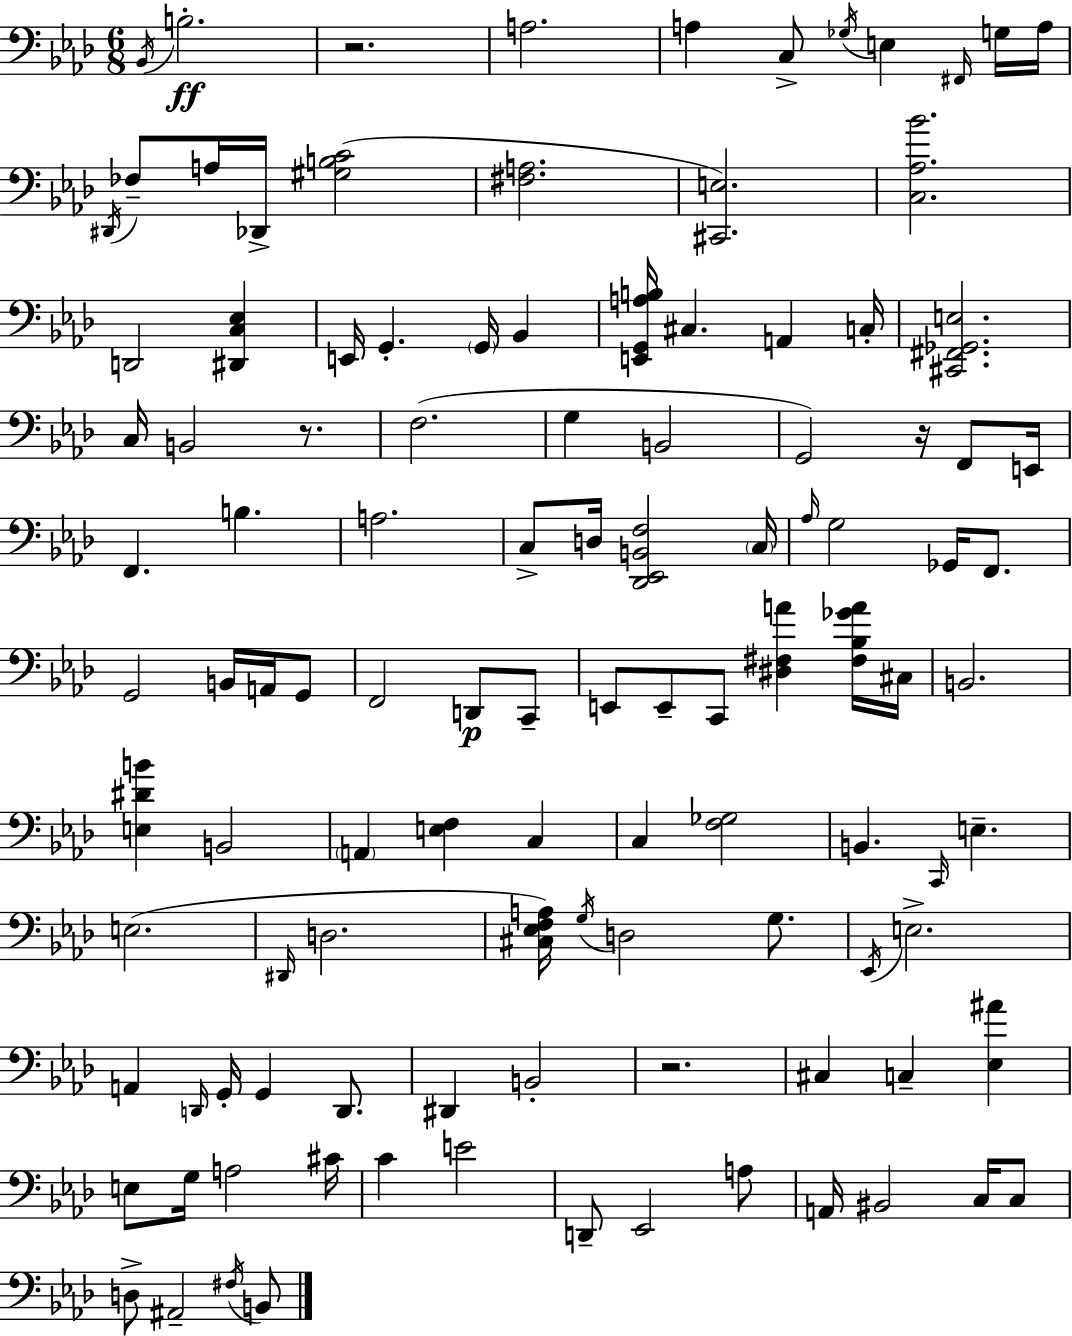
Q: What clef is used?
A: bass